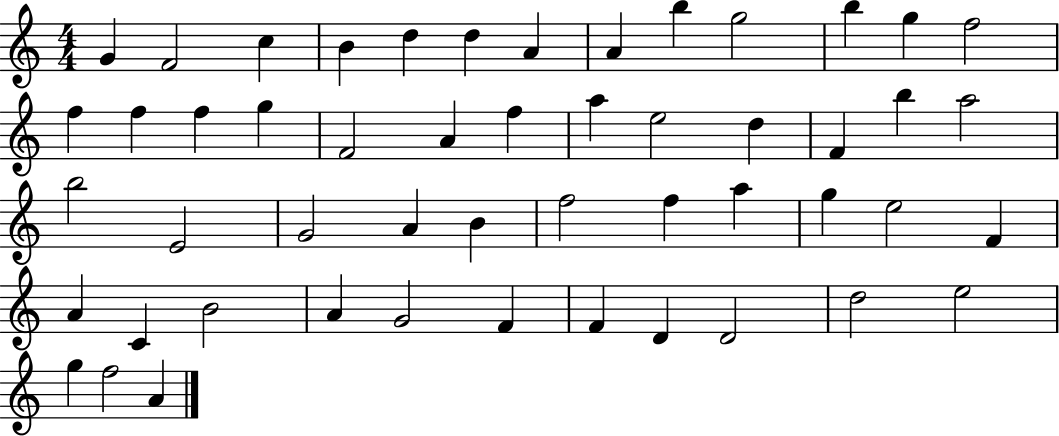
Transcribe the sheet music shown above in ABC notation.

X:1
T:
M:4/4
L:1/8
K:C
G2 F4 c2 | B2 d2 d2 A2 | A2 b2 g4 | b2 g2 f4 |
f2 f2 f2 g2 | F4 A2 f2 | a2 e4 d2 | F2 b2 a4 |
b4 E4 | G4 A2 B2 | f4 f2 a2 | g2 e4 F2 |
A2 C2 B4 | A2 G4 F2 | F2 D2 D4 | d4 e4 |
g2 f4 A2 |]